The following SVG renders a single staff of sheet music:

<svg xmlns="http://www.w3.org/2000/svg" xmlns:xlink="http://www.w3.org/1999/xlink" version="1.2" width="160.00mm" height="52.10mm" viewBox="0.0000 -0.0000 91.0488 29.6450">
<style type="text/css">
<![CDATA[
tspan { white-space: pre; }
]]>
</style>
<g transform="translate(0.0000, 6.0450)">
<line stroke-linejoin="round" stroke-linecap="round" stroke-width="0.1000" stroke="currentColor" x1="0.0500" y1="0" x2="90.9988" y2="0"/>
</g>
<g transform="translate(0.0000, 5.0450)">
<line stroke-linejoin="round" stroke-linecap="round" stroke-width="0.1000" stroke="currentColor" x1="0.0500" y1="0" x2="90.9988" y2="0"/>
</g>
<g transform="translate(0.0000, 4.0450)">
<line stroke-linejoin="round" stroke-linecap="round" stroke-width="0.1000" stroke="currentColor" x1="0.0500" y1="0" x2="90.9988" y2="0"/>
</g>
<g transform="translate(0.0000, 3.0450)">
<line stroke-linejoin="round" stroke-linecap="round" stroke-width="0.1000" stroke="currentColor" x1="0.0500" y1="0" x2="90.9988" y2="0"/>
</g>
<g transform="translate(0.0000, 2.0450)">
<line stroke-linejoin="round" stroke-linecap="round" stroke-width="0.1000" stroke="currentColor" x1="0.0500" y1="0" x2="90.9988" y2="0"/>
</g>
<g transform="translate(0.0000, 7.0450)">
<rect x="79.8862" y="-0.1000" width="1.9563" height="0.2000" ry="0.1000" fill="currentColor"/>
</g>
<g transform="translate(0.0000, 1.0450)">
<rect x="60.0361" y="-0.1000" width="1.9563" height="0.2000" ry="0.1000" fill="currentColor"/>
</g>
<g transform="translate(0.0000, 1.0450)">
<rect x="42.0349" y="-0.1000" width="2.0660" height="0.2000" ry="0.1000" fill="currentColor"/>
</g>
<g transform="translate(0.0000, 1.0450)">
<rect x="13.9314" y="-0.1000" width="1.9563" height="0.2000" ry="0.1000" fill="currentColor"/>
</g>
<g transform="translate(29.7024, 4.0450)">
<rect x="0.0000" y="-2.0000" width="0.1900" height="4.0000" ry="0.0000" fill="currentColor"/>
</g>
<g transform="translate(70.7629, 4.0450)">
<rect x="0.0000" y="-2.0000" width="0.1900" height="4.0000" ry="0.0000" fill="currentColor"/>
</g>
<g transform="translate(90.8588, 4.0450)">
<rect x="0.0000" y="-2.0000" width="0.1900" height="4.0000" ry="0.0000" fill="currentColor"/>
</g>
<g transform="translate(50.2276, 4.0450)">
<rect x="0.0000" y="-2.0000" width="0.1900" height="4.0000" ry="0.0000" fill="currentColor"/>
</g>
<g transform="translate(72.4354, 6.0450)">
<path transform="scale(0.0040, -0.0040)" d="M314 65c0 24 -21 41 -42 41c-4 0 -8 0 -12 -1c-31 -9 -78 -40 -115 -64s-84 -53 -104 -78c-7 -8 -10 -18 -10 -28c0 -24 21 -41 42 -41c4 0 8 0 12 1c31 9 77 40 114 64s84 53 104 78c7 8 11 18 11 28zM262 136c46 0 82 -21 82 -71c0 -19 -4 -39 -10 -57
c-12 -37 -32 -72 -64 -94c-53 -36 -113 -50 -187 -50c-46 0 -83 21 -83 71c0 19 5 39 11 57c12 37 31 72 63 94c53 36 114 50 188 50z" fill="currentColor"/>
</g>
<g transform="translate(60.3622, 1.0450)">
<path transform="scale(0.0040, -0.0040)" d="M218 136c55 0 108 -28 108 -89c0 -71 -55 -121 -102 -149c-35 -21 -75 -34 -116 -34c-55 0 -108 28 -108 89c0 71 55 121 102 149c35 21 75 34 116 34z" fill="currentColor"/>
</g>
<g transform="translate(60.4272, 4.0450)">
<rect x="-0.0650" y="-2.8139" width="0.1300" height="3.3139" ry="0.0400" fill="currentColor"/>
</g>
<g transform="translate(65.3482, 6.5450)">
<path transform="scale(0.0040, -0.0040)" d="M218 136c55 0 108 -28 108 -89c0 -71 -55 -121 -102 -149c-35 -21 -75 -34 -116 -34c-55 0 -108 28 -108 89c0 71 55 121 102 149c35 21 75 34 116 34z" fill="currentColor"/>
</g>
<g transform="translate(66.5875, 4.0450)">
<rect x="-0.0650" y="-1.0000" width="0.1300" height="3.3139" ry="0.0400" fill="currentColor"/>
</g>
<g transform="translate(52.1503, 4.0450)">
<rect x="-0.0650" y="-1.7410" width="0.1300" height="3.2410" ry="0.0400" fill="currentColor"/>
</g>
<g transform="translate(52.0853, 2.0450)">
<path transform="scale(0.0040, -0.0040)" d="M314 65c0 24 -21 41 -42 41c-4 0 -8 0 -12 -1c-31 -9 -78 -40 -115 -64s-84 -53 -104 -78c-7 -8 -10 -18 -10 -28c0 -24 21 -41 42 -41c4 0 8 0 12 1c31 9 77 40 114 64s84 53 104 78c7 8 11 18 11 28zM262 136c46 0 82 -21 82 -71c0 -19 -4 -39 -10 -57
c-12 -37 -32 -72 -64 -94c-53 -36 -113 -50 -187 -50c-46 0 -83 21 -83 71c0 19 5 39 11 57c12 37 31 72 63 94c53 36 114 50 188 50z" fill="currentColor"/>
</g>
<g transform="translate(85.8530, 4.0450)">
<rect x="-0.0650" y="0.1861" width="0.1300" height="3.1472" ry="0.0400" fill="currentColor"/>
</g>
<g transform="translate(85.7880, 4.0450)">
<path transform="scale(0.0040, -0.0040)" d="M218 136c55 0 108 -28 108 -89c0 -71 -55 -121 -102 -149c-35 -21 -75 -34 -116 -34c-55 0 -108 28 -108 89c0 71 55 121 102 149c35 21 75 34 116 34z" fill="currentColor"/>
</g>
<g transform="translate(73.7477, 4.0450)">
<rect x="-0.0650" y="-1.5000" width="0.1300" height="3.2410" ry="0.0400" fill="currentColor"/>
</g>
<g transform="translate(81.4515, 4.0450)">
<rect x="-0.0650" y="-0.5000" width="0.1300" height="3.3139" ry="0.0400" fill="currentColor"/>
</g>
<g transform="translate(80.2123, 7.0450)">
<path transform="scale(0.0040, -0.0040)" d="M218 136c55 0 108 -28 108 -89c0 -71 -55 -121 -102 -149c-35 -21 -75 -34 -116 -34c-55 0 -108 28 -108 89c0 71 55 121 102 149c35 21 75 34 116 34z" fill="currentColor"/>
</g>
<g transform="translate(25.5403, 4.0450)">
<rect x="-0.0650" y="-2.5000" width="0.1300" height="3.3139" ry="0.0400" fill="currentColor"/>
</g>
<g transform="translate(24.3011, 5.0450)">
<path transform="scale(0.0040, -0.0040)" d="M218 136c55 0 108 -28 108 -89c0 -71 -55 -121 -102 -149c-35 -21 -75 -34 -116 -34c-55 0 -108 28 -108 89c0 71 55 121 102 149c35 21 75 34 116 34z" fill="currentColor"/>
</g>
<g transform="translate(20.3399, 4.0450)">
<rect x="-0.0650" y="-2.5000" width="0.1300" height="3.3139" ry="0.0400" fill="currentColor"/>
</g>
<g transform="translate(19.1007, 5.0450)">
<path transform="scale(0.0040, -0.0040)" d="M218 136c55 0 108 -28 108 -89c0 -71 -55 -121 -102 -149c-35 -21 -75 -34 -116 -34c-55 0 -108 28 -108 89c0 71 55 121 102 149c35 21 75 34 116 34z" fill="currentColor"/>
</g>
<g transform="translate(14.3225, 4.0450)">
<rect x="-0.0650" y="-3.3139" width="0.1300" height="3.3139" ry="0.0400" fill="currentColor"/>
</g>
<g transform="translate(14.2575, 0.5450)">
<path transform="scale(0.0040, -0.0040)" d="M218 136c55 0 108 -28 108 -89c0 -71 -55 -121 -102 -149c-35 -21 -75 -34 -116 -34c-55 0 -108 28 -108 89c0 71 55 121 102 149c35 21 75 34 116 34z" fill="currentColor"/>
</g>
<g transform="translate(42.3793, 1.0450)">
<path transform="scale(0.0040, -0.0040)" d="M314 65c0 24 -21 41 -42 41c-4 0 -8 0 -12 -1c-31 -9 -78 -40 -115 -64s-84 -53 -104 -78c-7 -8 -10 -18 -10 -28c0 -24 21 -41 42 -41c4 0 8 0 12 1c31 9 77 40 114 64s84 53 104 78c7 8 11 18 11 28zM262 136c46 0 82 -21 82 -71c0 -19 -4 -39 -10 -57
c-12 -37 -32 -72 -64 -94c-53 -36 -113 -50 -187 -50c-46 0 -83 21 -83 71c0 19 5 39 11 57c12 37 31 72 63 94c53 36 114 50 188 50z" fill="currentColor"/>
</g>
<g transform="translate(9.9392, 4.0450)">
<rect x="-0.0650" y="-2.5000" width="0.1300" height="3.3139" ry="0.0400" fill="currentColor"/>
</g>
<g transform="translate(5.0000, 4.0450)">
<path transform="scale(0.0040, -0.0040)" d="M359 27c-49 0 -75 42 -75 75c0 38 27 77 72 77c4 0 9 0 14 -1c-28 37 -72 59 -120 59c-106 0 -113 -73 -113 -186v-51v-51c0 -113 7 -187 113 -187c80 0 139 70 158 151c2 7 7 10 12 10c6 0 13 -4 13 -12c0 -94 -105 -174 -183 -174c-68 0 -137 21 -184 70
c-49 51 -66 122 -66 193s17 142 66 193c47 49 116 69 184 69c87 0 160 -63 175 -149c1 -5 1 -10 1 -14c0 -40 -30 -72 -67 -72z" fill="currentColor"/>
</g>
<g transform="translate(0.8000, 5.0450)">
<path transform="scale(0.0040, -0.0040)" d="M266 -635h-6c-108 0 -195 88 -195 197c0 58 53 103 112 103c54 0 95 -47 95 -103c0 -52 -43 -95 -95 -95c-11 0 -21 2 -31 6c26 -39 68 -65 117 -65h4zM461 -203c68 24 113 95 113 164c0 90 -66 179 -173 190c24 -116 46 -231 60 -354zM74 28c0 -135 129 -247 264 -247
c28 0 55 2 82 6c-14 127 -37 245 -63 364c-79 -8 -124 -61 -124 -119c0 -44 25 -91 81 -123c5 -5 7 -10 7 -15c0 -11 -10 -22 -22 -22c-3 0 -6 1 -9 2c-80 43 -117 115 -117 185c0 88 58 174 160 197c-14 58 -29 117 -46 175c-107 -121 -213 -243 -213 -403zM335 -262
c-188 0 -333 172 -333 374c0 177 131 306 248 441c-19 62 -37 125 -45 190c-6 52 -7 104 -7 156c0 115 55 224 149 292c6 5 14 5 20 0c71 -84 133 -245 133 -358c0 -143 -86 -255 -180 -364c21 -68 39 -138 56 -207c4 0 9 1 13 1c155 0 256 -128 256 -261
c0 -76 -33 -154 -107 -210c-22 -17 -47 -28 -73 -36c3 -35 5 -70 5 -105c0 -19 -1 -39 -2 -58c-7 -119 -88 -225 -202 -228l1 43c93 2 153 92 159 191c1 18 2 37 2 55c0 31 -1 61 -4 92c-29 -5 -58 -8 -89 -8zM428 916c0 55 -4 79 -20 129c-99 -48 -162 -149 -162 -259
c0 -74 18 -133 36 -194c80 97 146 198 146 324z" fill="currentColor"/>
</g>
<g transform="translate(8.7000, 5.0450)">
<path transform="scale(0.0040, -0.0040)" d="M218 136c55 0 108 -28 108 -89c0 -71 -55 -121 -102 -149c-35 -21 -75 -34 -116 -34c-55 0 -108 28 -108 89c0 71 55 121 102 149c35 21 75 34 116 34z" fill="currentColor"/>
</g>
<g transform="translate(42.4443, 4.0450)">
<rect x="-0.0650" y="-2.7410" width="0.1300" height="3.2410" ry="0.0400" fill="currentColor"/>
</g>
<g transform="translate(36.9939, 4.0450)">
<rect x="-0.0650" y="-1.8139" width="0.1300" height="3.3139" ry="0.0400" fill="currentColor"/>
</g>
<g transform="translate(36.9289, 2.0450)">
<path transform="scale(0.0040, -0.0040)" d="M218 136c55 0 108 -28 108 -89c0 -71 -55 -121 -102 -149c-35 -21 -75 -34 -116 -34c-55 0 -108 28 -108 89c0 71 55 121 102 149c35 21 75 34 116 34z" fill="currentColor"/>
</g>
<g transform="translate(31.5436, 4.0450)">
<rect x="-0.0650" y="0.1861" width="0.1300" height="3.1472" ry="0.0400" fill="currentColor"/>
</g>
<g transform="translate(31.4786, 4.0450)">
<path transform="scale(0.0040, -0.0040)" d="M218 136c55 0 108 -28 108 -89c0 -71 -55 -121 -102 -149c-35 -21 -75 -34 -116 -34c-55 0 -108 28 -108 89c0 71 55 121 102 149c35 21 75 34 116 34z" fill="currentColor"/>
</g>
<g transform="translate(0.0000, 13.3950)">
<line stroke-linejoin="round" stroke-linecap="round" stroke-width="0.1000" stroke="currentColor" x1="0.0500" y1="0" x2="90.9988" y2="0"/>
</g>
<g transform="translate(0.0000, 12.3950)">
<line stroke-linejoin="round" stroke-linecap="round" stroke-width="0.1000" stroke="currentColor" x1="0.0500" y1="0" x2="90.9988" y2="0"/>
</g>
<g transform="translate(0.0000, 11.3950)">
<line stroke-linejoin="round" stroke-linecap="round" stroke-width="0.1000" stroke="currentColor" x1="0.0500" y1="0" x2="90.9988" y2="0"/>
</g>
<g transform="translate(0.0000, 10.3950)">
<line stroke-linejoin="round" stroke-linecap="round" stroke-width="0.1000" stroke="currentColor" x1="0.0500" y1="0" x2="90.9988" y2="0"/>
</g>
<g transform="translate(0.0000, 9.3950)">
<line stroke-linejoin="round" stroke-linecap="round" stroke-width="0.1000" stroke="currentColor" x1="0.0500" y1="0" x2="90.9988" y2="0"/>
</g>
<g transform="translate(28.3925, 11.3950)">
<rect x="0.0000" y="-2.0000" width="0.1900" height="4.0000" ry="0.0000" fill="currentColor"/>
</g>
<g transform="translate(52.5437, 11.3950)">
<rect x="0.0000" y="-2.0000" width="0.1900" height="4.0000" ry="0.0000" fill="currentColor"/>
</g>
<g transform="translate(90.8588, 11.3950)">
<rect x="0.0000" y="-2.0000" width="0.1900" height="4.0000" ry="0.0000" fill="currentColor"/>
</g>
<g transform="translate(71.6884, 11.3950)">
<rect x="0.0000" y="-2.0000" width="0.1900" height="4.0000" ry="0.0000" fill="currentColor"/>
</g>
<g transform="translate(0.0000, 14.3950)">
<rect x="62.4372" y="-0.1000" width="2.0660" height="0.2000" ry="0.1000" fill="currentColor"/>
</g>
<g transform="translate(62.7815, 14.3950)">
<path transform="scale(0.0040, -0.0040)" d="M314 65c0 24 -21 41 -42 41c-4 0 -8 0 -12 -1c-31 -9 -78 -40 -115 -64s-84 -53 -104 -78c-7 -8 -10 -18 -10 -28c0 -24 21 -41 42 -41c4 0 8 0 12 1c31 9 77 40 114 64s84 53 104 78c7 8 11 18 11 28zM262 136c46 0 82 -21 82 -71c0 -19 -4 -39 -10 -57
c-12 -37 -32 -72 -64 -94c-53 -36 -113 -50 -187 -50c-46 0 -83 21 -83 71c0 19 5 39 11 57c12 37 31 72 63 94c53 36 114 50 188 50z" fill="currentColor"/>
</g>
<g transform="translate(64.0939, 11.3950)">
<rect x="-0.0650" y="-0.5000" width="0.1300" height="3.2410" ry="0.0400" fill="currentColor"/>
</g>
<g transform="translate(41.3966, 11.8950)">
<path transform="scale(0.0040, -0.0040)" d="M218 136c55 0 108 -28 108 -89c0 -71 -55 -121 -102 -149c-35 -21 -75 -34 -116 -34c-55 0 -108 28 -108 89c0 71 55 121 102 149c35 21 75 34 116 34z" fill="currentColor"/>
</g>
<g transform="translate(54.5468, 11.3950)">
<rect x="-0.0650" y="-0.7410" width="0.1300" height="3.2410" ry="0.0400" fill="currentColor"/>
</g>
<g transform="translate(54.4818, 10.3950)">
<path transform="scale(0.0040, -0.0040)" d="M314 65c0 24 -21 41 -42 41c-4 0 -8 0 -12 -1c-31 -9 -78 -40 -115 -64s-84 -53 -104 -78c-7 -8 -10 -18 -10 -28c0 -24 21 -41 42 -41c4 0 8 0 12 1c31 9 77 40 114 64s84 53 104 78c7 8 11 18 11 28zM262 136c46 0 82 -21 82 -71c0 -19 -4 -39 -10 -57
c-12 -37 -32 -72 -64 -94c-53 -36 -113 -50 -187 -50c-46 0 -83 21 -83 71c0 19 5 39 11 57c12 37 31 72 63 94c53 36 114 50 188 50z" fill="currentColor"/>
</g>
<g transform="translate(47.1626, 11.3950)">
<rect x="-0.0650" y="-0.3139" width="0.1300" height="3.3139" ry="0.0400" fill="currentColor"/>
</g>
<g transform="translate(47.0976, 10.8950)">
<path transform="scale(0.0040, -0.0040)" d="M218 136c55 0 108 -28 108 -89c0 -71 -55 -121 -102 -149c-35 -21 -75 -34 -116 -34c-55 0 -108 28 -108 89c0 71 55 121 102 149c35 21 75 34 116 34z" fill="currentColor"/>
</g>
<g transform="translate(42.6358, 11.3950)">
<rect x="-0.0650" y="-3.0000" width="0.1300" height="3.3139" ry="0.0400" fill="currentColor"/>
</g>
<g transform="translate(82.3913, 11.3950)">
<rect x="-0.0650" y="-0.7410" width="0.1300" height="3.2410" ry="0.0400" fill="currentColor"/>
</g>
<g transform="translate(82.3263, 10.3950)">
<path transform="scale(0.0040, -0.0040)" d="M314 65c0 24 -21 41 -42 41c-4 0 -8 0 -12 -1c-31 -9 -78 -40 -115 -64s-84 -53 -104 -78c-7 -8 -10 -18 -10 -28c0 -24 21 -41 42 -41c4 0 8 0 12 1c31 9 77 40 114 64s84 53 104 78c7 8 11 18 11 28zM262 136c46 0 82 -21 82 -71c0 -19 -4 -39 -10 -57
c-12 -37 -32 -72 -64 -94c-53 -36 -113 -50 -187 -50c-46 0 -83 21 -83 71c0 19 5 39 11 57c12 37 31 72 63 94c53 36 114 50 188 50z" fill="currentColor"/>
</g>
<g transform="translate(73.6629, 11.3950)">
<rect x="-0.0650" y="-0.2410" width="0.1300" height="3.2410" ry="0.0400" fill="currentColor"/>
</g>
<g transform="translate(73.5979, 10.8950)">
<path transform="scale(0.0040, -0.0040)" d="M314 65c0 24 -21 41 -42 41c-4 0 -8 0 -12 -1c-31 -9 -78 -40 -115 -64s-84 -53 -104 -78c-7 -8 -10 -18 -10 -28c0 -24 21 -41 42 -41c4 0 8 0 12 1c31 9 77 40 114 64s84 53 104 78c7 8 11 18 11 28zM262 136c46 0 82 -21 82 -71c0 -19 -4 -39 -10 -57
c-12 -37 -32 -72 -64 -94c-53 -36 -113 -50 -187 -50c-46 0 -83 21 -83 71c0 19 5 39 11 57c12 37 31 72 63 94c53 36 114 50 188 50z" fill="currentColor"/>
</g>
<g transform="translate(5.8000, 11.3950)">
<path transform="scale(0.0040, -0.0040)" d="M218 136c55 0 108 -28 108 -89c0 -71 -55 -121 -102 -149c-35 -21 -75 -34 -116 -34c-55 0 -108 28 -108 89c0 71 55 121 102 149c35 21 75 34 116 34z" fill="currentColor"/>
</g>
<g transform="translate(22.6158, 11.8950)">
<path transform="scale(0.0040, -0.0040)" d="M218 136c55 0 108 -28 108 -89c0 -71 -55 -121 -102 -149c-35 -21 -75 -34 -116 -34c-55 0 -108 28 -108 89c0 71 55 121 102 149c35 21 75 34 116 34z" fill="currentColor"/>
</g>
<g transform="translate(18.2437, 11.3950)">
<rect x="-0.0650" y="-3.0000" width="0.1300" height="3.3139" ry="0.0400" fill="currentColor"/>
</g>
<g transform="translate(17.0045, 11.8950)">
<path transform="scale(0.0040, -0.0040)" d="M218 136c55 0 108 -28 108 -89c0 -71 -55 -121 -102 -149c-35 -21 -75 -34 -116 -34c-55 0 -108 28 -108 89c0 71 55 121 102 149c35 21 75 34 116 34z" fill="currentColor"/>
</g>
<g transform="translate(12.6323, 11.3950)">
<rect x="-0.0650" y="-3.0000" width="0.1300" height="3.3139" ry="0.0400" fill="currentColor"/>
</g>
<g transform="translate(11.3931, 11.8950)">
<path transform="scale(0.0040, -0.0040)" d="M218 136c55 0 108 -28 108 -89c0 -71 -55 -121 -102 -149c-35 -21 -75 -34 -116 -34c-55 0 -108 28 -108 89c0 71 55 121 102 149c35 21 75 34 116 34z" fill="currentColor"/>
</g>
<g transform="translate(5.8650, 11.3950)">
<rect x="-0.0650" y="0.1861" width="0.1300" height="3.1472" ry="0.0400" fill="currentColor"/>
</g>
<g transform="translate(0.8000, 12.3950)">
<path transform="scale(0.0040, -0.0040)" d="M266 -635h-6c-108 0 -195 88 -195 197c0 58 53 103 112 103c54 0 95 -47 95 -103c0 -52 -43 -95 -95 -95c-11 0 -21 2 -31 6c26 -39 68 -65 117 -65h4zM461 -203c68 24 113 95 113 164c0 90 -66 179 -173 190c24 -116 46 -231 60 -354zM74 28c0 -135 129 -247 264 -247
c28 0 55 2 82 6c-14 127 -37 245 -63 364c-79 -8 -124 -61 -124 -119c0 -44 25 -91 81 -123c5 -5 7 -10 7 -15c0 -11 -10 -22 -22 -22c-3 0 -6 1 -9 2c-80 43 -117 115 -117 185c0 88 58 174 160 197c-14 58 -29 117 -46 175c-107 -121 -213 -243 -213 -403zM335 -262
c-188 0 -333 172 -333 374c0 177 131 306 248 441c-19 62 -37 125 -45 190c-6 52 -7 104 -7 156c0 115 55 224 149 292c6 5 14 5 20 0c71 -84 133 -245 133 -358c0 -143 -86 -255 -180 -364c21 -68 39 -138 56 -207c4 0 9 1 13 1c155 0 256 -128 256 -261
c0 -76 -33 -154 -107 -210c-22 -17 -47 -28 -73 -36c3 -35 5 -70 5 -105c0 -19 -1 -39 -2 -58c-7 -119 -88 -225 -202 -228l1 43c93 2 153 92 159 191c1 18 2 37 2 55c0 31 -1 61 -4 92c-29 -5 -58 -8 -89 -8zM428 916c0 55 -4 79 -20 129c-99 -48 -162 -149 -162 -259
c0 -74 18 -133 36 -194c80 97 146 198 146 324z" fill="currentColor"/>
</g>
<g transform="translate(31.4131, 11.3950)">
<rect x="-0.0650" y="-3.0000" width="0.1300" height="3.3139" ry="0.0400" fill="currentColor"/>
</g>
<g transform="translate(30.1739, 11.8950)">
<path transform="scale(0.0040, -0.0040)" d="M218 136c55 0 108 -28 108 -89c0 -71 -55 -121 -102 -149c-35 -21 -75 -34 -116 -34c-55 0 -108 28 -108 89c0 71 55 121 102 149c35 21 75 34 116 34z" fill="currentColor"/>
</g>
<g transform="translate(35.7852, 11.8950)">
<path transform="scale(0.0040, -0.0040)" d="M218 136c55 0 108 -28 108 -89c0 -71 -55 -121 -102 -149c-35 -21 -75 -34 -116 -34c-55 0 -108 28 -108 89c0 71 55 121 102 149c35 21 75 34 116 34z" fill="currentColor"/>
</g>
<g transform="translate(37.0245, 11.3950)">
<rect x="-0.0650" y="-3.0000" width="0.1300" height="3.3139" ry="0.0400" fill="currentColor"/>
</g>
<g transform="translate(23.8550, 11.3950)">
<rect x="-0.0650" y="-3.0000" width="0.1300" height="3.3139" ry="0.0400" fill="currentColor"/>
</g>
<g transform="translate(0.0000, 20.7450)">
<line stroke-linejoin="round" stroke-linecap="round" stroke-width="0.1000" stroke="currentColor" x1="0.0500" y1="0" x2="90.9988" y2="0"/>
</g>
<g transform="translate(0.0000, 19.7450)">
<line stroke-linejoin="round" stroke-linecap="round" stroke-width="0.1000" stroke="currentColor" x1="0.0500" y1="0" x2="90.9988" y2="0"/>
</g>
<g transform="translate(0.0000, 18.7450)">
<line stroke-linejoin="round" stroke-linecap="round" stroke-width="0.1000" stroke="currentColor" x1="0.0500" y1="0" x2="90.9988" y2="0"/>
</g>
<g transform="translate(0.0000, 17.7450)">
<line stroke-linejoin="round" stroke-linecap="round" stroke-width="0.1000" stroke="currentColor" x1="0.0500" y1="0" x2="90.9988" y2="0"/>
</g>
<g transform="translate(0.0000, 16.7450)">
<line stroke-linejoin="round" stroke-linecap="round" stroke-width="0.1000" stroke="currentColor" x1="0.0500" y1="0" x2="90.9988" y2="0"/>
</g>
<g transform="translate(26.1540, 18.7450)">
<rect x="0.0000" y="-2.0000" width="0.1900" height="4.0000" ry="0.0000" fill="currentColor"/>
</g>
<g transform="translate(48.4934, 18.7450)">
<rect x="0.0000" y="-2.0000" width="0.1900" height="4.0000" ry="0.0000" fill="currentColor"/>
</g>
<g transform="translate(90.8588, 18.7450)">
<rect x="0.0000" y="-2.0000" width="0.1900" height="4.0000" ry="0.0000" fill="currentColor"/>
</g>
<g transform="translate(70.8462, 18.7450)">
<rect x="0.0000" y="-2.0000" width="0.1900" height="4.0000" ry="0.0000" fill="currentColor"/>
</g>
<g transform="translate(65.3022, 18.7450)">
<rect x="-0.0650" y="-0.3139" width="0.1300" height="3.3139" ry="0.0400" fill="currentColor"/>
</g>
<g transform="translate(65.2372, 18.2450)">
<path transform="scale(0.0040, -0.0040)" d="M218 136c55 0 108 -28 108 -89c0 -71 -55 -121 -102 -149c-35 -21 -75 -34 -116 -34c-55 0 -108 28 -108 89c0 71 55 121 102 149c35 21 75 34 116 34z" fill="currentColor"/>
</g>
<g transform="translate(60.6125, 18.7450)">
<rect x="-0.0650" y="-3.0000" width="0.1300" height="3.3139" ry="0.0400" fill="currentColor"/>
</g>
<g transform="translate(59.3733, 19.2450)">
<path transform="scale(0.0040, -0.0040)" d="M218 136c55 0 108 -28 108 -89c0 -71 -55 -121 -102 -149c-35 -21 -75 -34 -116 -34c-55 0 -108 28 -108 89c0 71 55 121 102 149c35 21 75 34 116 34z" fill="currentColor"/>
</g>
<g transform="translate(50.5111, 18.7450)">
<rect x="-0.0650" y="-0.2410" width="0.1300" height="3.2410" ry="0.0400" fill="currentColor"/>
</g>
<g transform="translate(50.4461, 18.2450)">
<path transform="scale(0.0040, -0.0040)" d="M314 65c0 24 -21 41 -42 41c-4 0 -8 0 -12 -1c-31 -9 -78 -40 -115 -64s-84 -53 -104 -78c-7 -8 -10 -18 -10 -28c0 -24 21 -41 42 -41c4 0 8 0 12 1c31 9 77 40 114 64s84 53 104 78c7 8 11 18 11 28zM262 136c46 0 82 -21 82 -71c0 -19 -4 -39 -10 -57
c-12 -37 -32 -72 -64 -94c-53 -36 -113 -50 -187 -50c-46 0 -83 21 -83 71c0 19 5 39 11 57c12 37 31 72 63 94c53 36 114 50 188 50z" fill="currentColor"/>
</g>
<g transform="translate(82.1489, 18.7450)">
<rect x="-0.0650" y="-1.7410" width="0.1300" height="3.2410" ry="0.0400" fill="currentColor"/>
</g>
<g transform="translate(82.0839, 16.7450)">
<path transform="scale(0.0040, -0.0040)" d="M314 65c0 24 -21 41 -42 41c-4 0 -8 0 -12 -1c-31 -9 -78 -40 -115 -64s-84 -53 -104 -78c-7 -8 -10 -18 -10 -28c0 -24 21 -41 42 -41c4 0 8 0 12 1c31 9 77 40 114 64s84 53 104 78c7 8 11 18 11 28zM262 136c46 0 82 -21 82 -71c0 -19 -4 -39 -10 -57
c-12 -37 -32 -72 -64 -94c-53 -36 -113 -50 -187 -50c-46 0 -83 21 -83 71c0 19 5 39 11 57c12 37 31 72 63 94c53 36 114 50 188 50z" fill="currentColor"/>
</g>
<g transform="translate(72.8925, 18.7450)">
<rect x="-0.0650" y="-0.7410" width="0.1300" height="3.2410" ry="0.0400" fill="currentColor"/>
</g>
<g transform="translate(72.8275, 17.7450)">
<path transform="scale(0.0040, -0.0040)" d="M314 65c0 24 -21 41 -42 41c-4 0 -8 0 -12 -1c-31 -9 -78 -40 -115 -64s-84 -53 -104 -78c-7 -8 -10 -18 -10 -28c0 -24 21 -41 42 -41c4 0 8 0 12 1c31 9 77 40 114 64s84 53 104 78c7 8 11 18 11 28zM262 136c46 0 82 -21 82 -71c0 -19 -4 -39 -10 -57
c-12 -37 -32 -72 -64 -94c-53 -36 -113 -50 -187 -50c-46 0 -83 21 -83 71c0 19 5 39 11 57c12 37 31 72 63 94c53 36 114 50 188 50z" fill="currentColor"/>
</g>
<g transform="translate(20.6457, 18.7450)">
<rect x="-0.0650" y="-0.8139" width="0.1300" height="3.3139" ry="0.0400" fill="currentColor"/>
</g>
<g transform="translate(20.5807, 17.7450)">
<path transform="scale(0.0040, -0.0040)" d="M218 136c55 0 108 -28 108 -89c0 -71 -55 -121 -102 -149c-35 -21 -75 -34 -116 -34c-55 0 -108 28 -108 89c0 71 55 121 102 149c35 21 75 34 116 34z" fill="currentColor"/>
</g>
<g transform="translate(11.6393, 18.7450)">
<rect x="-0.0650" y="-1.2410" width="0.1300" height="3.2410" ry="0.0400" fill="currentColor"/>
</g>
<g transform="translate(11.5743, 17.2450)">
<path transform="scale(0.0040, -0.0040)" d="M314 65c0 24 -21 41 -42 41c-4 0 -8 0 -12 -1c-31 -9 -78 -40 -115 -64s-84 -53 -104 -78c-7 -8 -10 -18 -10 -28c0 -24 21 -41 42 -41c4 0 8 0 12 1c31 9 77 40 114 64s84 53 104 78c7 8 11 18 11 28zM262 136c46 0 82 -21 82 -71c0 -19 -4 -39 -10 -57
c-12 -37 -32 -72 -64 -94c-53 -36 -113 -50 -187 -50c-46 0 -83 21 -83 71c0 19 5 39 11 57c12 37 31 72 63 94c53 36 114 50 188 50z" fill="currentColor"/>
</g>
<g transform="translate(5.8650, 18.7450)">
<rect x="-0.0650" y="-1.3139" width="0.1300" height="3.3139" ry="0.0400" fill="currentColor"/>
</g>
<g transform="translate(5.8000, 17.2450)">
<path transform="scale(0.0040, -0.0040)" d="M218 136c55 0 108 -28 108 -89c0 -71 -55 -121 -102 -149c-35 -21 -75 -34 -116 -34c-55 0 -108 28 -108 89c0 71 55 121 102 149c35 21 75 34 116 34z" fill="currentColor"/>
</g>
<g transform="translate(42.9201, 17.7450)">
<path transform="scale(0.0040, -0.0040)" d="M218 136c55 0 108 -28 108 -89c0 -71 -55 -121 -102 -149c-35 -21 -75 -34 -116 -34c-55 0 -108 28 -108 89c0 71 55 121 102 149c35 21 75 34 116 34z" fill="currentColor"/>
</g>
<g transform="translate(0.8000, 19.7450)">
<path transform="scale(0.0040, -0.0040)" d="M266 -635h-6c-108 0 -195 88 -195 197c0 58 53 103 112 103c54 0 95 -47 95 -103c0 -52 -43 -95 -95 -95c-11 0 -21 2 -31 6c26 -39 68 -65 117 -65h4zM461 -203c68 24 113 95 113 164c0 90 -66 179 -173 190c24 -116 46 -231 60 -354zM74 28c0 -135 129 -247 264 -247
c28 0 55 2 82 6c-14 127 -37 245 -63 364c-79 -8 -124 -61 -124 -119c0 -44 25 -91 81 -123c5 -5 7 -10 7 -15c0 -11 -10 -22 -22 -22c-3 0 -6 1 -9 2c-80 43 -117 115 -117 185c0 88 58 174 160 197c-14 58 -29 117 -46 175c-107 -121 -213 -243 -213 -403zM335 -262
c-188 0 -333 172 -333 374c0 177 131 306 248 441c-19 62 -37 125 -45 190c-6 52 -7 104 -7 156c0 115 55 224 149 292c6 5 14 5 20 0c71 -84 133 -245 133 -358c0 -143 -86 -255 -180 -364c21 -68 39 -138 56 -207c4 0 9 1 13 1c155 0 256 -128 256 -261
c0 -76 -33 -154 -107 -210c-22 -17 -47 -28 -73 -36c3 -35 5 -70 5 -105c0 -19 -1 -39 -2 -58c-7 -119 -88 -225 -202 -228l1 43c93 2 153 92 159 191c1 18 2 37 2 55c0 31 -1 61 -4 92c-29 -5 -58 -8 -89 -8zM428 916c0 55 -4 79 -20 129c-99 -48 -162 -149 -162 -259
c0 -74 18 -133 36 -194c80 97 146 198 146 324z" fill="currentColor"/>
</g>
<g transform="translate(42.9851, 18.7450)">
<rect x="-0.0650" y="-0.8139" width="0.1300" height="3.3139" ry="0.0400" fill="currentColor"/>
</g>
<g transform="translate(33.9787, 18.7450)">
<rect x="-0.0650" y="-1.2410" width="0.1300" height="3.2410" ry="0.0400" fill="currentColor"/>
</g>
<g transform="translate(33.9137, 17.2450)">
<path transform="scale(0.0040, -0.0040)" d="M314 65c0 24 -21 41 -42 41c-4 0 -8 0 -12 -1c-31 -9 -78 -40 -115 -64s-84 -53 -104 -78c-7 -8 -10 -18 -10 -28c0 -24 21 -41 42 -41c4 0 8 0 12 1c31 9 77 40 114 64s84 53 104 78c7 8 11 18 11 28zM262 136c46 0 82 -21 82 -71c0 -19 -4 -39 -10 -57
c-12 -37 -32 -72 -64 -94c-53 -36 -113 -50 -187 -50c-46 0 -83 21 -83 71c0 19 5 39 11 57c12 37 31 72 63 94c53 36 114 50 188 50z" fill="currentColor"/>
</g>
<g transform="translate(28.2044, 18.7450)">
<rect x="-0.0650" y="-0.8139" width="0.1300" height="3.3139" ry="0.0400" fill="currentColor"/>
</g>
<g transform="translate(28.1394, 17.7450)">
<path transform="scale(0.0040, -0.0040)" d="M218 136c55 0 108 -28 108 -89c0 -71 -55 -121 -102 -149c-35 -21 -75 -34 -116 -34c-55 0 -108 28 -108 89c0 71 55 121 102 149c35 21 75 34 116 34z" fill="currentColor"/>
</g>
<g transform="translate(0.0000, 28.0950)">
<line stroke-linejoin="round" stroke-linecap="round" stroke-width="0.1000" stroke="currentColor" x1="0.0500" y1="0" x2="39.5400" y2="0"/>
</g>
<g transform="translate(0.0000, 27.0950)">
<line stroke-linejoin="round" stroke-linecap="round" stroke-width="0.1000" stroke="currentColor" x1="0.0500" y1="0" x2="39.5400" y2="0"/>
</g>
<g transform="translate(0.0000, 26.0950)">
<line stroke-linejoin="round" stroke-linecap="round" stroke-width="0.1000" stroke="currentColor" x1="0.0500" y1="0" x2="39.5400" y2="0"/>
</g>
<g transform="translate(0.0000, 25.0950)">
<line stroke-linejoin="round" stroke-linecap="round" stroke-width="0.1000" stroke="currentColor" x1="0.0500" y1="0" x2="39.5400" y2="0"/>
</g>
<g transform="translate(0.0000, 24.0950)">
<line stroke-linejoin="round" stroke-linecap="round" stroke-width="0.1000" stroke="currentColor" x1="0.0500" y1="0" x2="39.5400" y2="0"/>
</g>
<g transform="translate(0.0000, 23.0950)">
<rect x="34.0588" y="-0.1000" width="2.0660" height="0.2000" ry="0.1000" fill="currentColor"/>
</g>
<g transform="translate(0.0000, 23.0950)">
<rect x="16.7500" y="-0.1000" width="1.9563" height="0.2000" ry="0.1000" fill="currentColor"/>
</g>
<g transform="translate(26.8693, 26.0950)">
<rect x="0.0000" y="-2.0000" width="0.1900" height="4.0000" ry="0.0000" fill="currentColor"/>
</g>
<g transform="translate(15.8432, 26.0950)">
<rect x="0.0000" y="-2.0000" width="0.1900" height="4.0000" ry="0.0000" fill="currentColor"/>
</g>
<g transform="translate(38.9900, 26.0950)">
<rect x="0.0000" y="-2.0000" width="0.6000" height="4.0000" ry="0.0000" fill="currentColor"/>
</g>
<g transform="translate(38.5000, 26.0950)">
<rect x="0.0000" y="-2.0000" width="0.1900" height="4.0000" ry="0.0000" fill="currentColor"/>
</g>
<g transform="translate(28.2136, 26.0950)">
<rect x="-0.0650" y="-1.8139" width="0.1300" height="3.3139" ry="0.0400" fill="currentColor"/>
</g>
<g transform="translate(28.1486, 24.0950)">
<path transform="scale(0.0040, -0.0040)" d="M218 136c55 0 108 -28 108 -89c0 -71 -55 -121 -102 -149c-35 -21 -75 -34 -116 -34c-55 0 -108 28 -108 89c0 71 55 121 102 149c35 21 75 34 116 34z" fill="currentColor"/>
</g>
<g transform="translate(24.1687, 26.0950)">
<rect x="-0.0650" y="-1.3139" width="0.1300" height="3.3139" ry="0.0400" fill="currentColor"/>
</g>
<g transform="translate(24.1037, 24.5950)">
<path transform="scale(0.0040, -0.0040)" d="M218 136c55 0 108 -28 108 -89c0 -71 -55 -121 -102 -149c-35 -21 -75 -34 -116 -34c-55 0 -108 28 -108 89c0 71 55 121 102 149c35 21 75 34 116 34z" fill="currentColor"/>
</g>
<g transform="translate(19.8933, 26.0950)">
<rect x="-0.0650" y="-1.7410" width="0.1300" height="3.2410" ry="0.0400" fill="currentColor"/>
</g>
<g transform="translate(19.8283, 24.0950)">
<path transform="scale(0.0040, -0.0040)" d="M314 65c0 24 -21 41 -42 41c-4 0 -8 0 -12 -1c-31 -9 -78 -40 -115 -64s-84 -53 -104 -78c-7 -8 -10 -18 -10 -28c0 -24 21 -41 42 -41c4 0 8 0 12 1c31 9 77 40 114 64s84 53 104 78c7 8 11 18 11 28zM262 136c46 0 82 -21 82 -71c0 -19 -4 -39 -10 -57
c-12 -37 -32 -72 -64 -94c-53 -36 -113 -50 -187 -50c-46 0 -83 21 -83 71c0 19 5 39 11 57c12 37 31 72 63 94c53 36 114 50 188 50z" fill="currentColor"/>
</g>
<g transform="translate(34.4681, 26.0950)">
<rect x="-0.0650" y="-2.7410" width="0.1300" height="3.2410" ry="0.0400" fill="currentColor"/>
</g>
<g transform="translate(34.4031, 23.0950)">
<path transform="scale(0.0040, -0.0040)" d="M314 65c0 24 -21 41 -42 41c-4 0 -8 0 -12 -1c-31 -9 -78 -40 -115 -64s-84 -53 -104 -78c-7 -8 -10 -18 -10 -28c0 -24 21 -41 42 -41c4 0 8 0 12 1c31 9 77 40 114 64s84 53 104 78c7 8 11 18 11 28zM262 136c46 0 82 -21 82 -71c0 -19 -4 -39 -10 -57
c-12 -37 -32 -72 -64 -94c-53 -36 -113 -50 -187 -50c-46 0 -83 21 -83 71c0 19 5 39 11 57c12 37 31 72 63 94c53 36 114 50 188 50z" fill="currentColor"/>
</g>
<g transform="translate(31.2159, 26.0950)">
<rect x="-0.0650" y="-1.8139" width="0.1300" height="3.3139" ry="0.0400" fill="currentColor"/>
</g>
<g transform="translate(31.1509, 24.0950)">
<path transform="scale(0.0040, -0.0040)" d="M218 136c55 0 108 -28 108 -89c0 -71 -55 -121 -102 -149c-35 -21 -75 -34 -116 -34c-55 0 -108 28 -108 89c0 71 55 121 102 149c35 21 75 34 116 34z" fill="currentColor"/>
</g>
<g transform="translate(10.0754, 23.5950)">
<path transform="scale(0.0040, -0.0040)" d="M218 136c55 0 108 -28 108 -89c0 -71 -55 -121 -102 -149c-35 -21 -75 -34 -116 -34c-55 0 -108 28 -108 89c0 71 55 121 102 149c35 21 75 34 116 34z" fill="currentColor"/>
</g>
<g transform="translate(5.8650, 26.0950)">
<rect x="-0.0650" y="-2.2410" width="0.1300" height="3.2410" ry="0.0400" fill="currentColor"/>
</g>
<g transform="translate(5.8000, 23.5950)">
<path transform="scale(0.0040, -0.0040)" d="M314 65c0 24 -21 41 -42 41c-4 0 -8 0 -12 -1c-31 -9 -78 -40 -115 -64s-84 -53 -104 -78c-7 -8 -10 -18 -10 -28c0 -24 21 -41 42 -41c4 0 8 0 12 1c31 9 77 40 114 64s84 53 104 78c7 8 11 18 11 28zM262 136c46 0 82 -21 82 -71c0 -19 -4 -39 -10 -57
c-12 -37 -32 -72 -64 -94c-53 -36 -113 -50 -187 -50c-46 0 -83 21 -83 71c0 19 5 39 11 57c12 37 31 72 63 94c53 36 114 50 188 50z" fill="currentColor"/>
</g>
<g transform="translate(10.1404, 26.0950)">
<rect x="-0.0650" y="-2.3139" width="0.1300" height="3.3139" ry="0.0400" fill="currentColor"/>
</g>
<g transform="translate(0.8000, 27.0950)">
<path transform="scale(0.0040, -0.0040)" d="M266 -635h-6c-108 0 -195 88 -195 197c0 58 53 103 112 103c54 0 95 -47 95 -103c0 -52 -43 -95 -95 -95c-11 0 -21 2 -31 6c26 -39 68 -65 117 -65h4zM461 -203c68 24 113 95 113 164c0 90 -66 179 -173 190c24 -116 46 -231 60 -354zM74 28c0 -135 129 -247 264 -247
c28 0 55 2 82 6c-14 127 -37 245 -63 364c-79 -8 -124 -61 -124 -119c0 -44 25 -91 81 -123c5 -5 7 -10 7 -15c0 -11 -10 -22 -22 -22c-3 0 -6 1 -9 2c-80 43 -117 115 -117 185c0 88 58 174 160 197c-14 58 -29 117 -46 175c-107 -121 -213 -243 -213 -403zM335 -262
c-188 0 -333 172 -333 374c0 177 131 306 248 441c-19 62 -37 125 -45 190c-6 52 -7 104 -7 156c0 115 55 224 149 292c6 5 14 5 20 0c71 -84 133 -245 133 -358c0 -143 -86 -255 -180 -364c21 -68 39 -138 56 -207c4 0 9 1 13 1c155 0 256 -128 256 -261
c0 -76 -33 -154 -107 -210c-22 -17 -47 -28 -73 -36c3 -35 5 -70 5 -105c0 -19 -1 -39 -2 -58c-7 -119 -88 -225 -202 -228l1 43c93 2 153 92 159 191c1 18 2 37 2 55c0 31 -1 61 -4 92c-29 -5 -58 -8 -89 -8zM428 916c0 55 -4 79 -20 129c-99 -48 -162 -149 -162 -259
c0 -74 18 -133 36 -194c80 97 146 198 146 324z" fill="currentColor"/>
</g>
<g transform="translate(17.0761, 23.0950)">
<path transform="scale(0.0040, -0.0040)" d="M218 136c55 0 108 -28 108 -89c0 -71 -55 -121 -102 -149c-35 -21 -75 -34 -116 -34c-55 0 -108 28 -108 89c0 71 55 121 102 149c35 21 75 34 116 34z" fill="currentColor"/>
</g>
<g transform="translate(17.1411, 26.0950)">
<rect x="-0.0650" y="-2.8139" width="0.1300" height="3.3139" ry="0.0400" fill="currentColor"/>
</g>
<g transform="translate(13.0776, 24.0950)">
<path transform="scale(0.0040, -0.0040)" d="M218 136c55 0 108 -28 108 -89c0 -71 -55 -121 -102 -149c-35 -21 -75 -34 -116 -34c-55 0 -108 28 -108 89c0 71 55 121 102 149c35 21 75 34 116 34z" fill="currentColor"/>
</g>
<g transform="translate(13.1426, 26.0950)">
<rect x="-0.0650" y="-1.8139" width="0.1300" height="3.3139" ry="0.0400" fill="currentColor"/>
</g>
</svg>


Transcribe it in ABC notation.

X:1
T:
M:C
L:1/8
K:C
G2 b2 G2 G2 | B2 f2 a4 | f4 a2 D2 | E4 C2 B2 |
B2 A2 A2 A2 | A2 A2 A2 c2 | d4 C4 | c4 d4 |
e2 e4 d2 | d2 e4 d2 | c4 A2 c2 | d4 f4 |
g4 g2 f2 | a2 f4 e2 | f2 f2 a4 |]